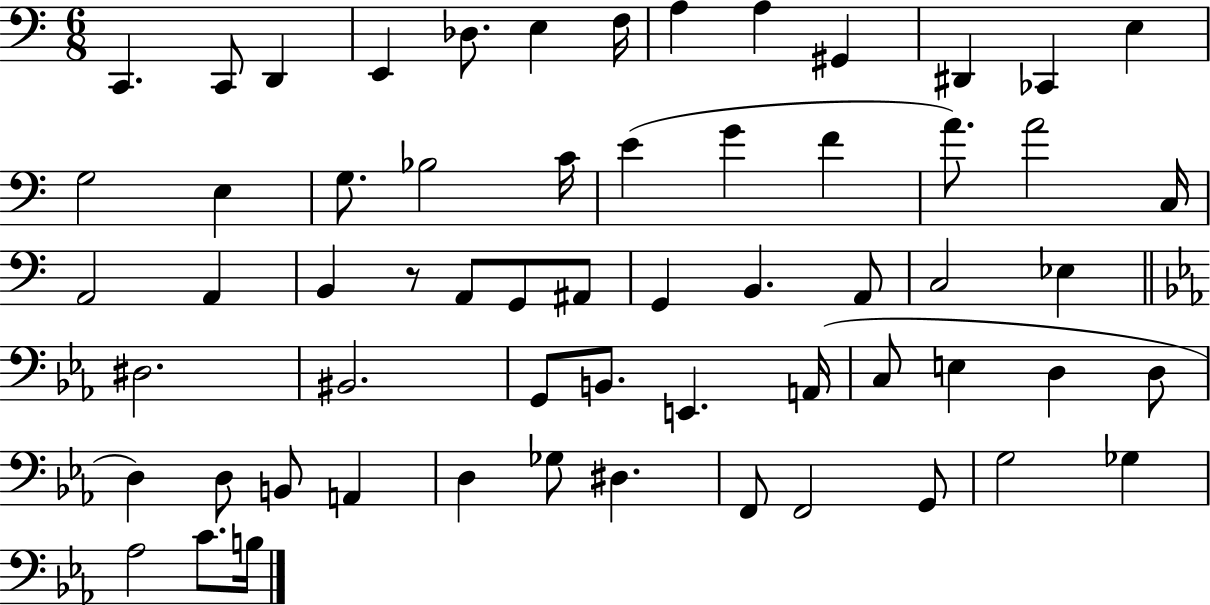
{
  \clef bass
  \numericTimeSignature
  \time 6/8
  \key c \major
  c,4. c,8 d,4 | e,4 des8. e4 f16 | a4 a4 gis,4 | dis,4 ces,4 e4 | \break g2 e4 | g8. bes2 c'16 | e'4( g'4 f'4 | a'8.) a'2 c16 | \break a,2 a,4 | b,4 r8 a,8 g,8 ais,8 | g,4 b,4. a,8 | c2 ees4 | \break \bar "||" \break \key ees \major dis2. | bis,2. | g,8 b,8. e,4. a,16( | c8 e4 d4 d8 | \break d4) d8 b,8 a,4 | d4 ges8 dis4. | f,8 f,2 g,8 | g2 ges4 | \break aes2 c'8. b16 | \bar "|."
}